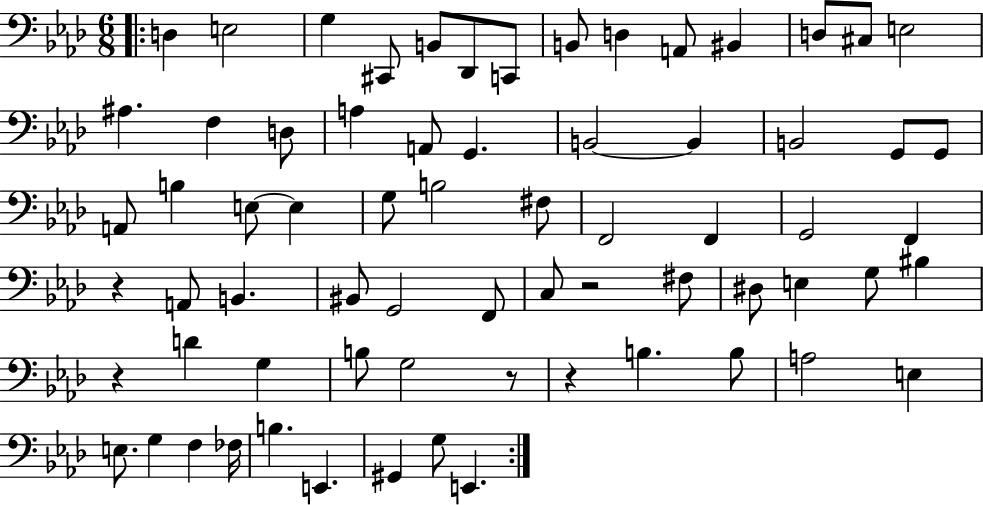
D3/q E3/h G3/q C#2/e B2/e Db2/e C2/e B2/e D3/q A2/e B#2/q D3/e C#3/e E3/h A#3/q. F3/q D3/e A3/q A2/e G2/q. B2/h B2/q B2/h G2/e G2/e A2/e B3/q E3/e E3/q G3/e B3/h F#3/e F2/h F2/q G2/h F2/q R/q A2/e B2/q. B#2/e G2/h F2/e C3/e R/h F#3/e D#3/e E3/q G3/e B#3/q R/q D4/q G3/q B3/e G3/h R/e R/q B3/q. B3/e A3/h E3/q E3/e. G3/q F3/q Fb3/s B3/q. E2/q. G#2/q G3/e E2/q.